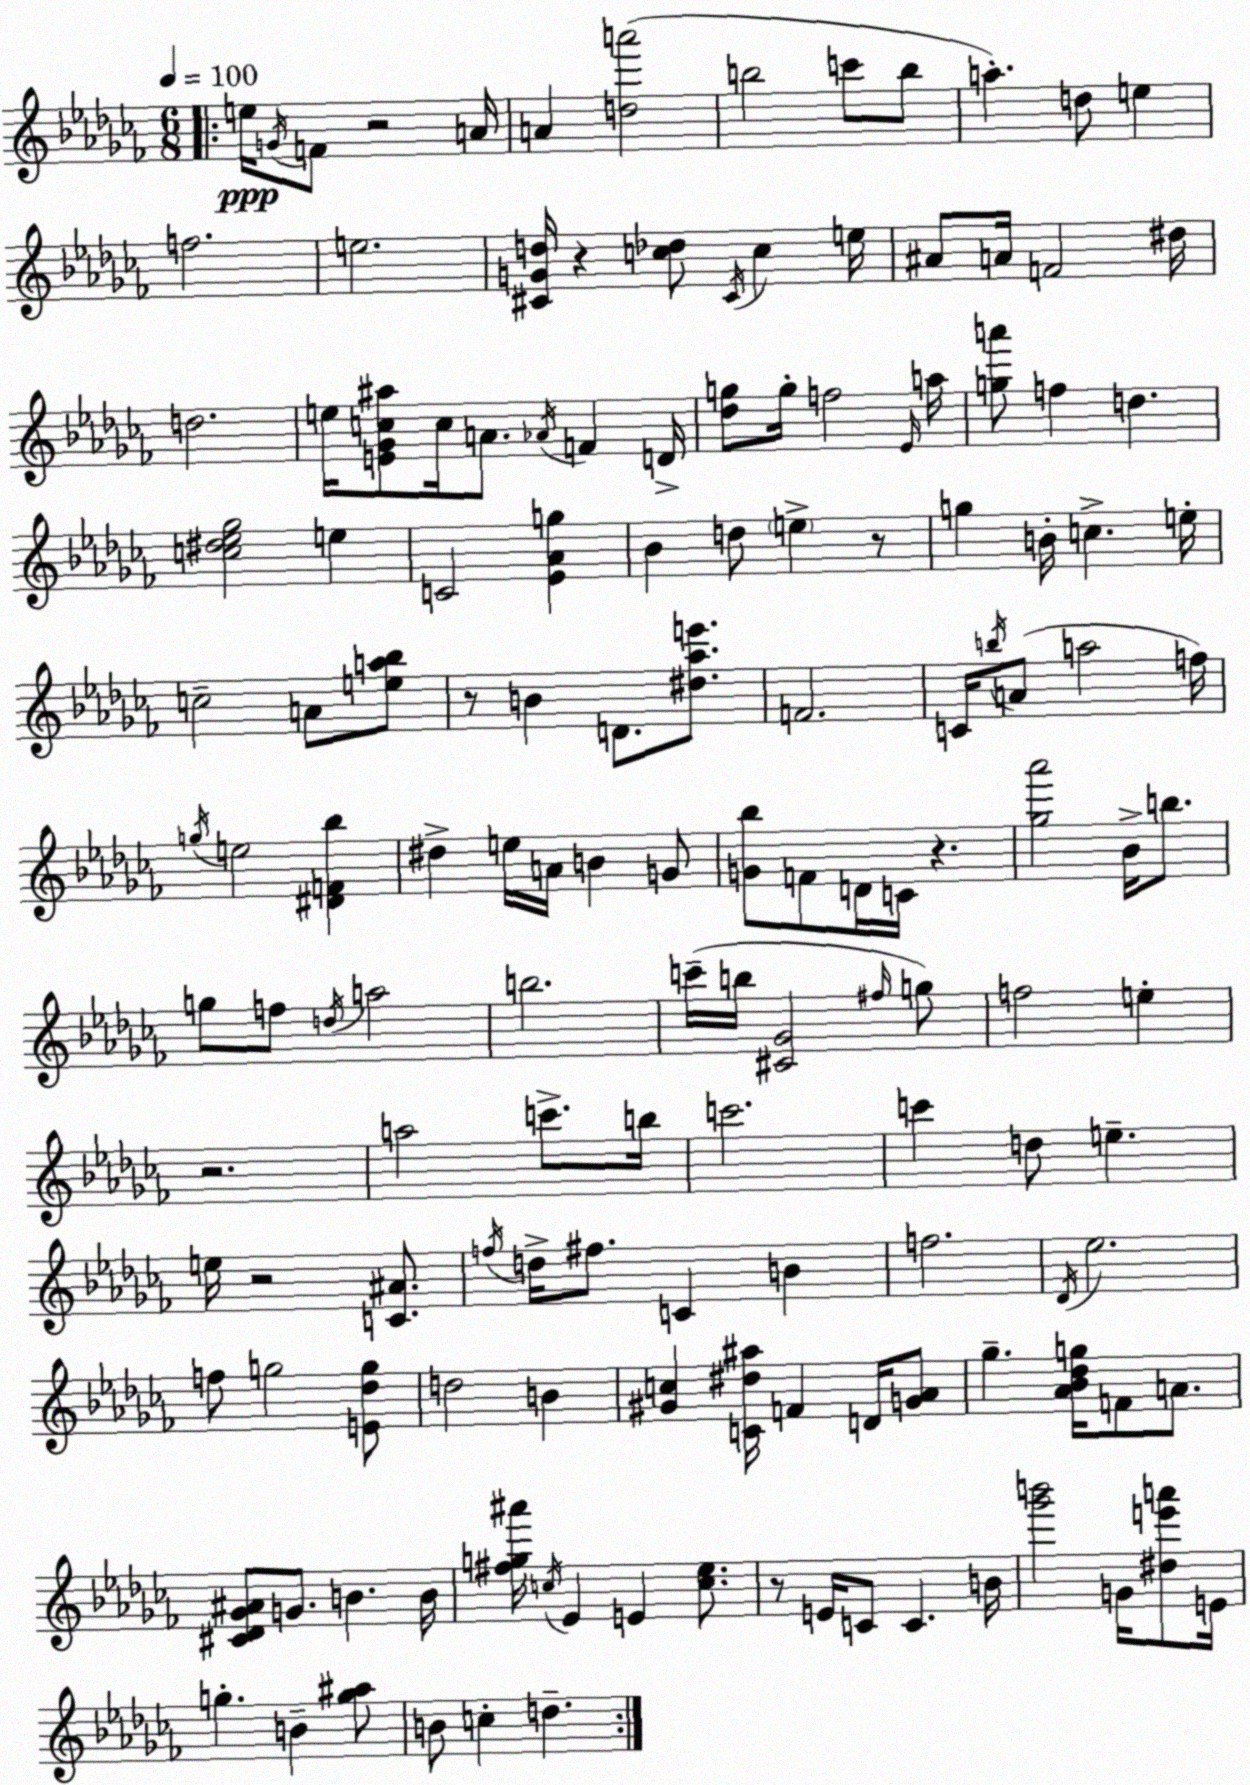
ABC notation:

X:1
T:
M:6/8
L:1/8
Q:1/4=100
K:Abm
|: !ppp!=e/2 {/=G/2} =F z4 =A/2 | =A2 ([=d=a']4 | =b4 =c' =b | .=a3) =d =e2 |
=f6 | =e6 | [^C=G=d]/2 z2 [=c_d] {/^C/2} =c2 =e/2 | ^A =A/2 =F4 ^d/2 |
=d6 | =e/2 [=EG=c^a] =c/2 =A3/2 {/_A/2} =F2 !accent!=D/2 | [d=g] .=g/2 =f4 {E/2} =a/2 | [=g=a'] =f2 =d3 |
[=c^deg]4 =e2 | =C4 [EA=g]2 | B2 =d !accent!=e2 z | =g2 .=B/2 !accent!=c3 .=e/2 |
!tenuto!=c4 =A [=e=ab] | z =B2 =D3/2 [^da=e']3/2 | =F6 | =C/2 {/=b/2} (=A =a4 =f/2) |
{/=g/2} =e4 [^D=Fb]2 | !accent!^d2 =e/2 =A/2 =B2 =G | [=Gb] =F =D/2 =C/2 z3 | [ga']4 !accent!B/2 =b3/2 |
=g =f {/=d/2} =a4 | =b6 | (!tenuto!=c'/2 =b/2 [^CG]4 {^f/2} =g) | =f4 .=e2 |
z6 | =a4 !accent!=c'3/2 =b/2 | =c'6 | =c'2 =d !tenuto!=e3 |
=e/2 z4 [=C^A]3/2 | {/=f/2} !accent!=d/2 ^f3/2 =C2 =B2 | =f6 | {/D/2} e6 |
=f =g4 [=Ed=g] | =d4 =B2 | [^G=c]2 [=C^d^a]/2 =F2 =D/2 [=G_A] | !tenuto!g3 [ABd=g]/2 =F =A3/2 |
[^CDG^A] =G3/2 =B3 =B/2 | [^f=g^a']/2 {/=c/2} E2 =E2 [=c_e]3/2 | z =E/2 =C =C3 =B/2 | [g'=b']4 =G/2 [^d=e'=a'] =E/2 |
.=g3 !tenuto!=B2 [=g^a] | =B .=c2 !tenuto!=d3 :|